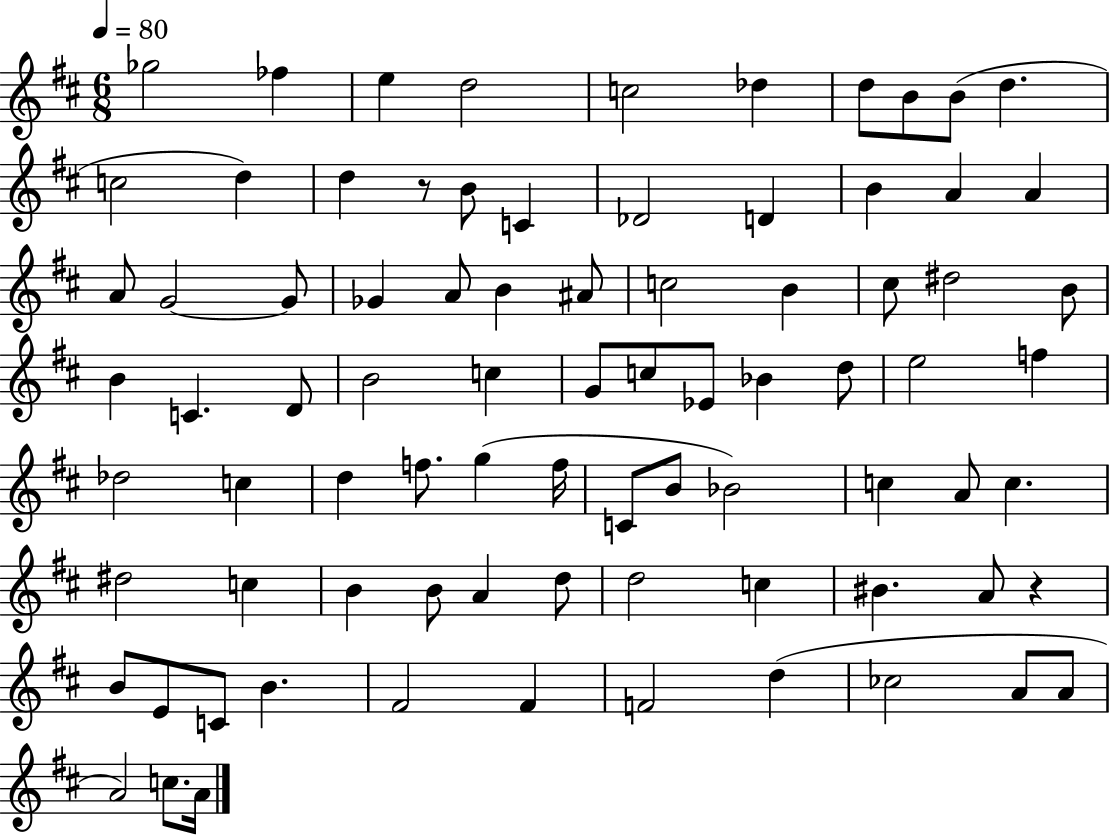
X:1
T:
M:6/8
L:1/8
Q:1/4=80
K:D
_g4 _f2 | e2 d4 | =c4 _d2 | d B (B d3 |
=c4 d2) | d2 z B =C2 | _D4 =D2 | B2 A2 A2 |
A G4- G | _G2 A B2 ^A | =c4 B2 | c ^d4 B |
B2 =C3 D | B4 =c2 | G =c _E _B2 d | e4 =f2 |
_d4 =c2 | d2 =f3/2 (g2 =f/2 | =C B _B4) | =c2 A =c3 |
^d4 =c2 | B2 B A2 d | d4 =c2 | ^B3 A z2 |
B E =C B3 | F4 F2 | =F4 (d2 | _c4 A A |
A4) =c3/2 A/2 |]